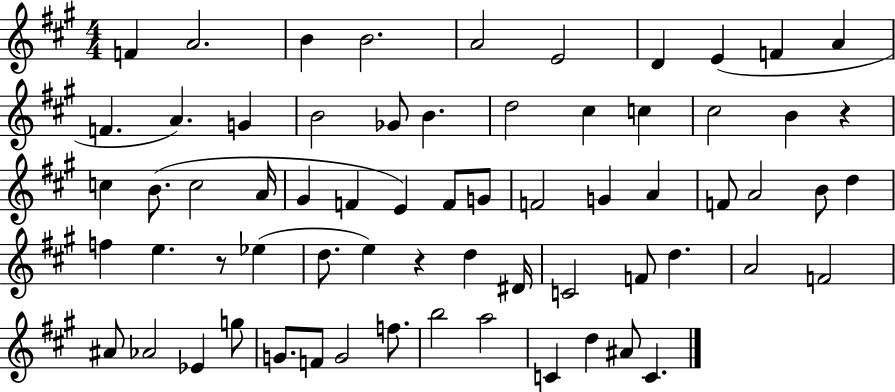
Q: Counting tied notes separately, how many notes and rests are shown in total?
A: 66